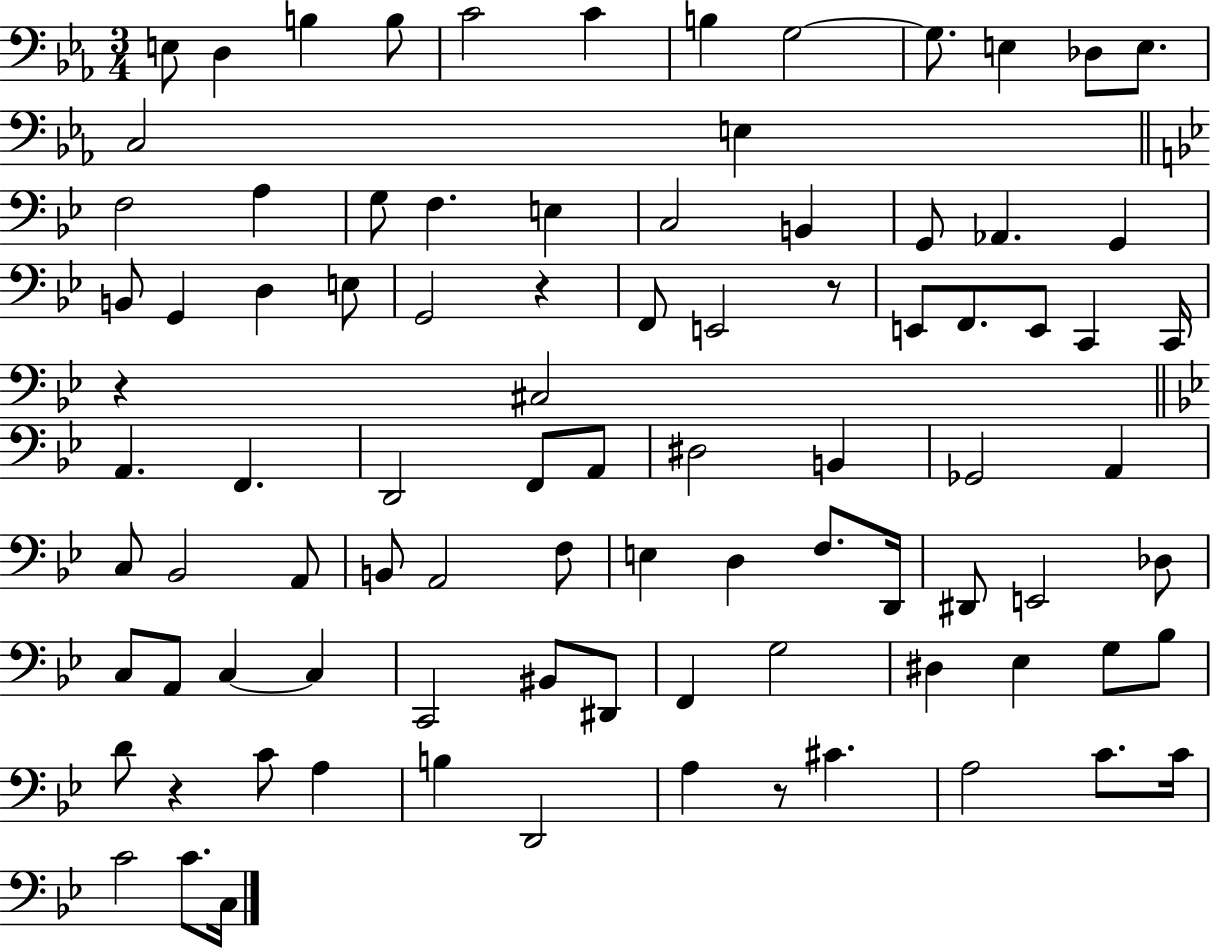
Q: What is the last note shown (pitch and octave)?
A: C3